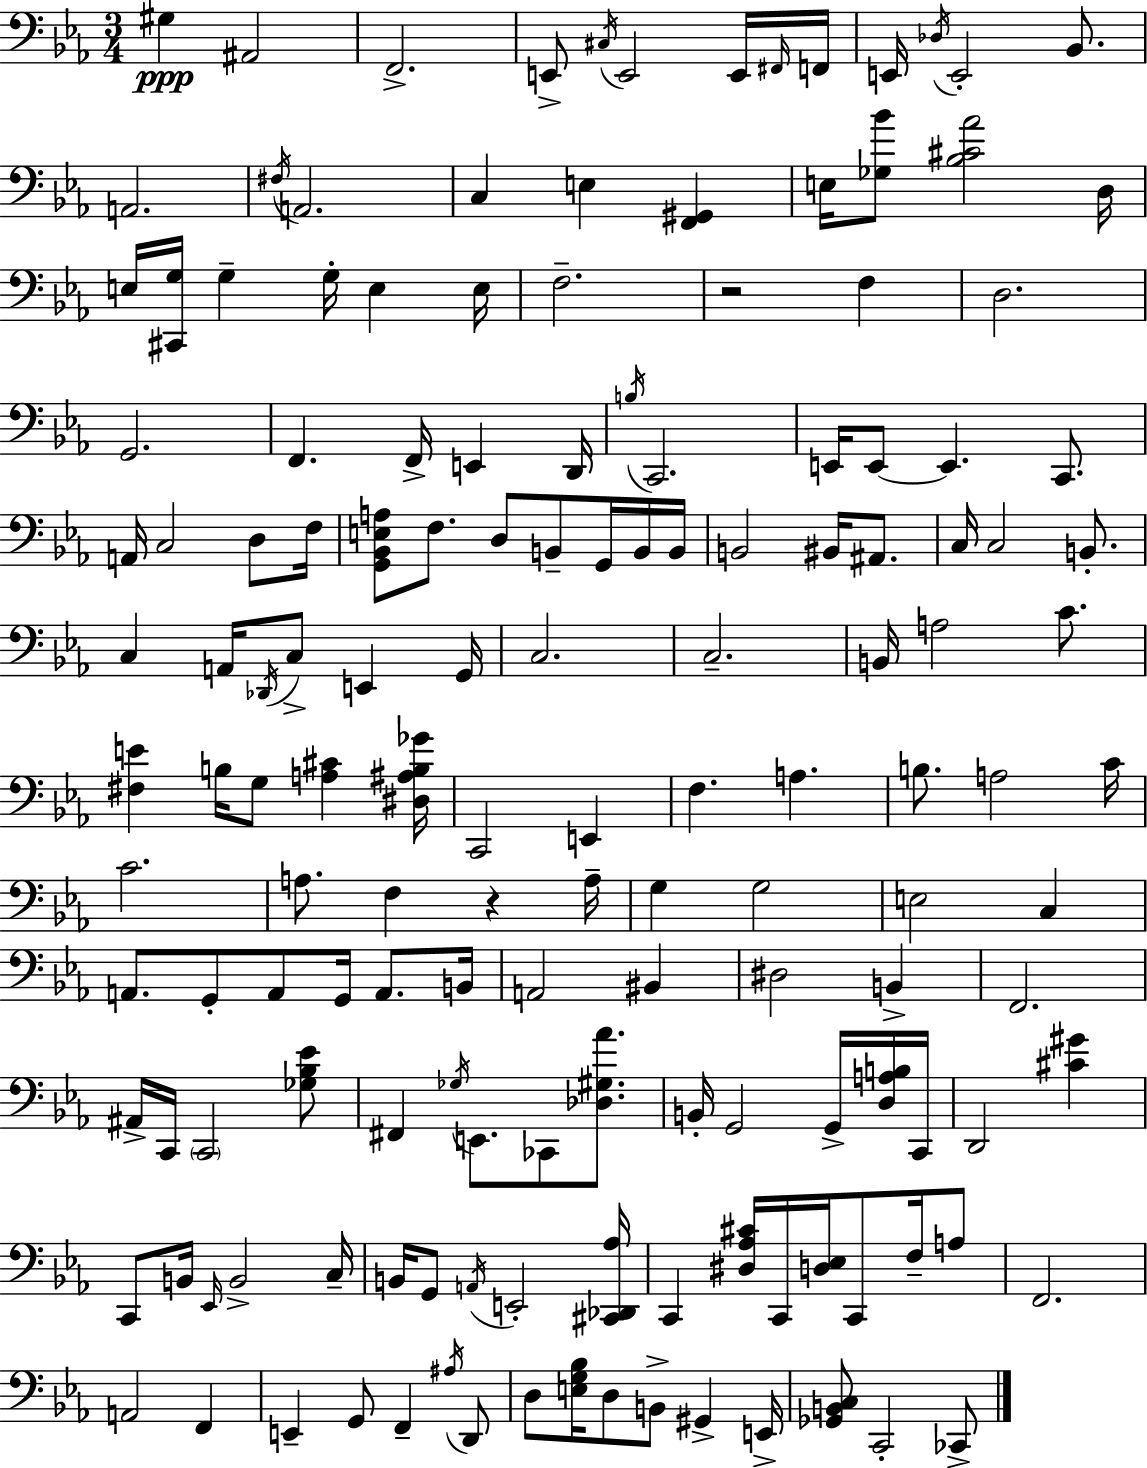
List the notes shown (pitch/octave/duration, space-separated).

G#3/q A#2/h F2/h. E2/e {C#3/s} E2/h E2/s {F#2/s} F2/s E2/s {Db3/s} E2/h Bb2/e. A2/h. {F#3/s} A2/h. C3/q E3/q [F2,G#2]/q E3/s [Gb3,Bb4]/e [Bb3,C#4,Ab4]/h D3/s E3/s [C#2,G3]/s G3/q G3/s E3/q E3/s F3/h. R/h F3/q D3/h. G2/h. F2/q. F2/s E2/q D2/s {B3/s} C2/h. E2/s E2/e E2/q. C2/e. A2/s C3/h D3/e F3/s [G2,Bb2,E3,A3]/e F3/e. D3/e B2/e G2/s B2/s B2/s B2/h B#2/s A#2/e. C3/s C3/h B2/e. C3/q A2/s {Db2/s} C3/e E2/q G2/s C3/h. C3/h. B2/s A3/h C4/e. [F#3,E4]/q B3/s G3/e [A3,C#4]/q [D#3,A#3,B3,Gb4]/s C2/h E2/q F3/q. A3/q. B3/e. A3/h C4/s C4/h. A3/e. F3/q R/q A3/s G3/q G3/h E3/h C3/q A2/e. G2/e A2/e G2/s A2/e. B2/s A2/h B#2/q D#3/h B2/q F2/h. A#2/s C2/s C2/h [Gb3,Bb3,Eb4]/e F#2/q {Gb3/s} E2/e. Cb2/e [Db3,G#3,Ab4]/e. B2/s G2/h G2/s [D3,A3,B3]/s C2/s D2/h [C#4,G#4]/q C2/e B2/s {Eb2/s} B2/h C3/s B2/s G2/e {A2/s} E2/h [C#2,Db2,Ab3]/s C2/q [D#3,Ab3,C#4]/s C2/s [D3,Eb3]/s C2/e F3/s A3/e F2/h. A2/h F2/q E2/q G2/e F2/q {A#3/s} D2/e D3/e [E3,G3,Bb3]/s D3/e B2/e G#2/q E2/s [Gb2,B2,C3]/e C2/h Cb2/e